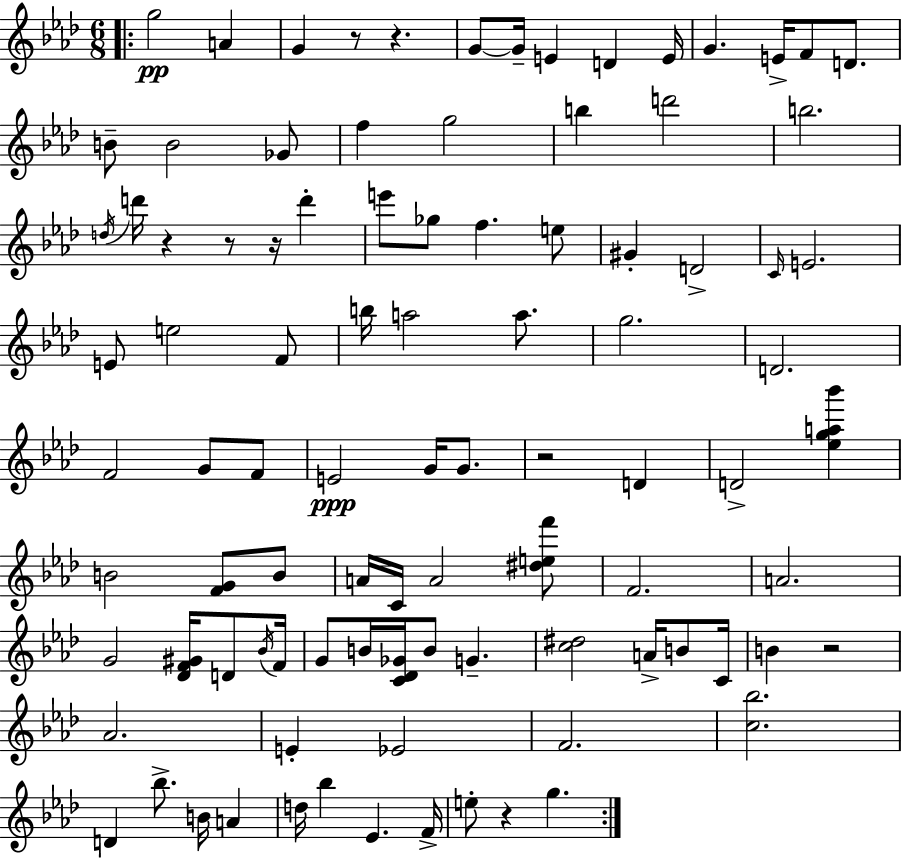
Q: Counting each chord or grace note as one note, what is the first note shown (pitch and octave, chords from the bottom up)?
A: G5